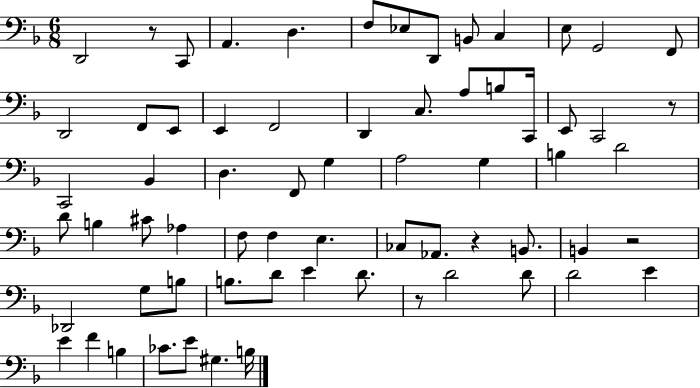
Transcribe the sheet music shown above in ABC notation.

X:1
T:
M:6/8
L:1/8
K:F clef=bass
D,,4 z C,, | A,,3 D,3 | F, _E, D,, =B,, C,2 | E, G,,4 F,, |
D,,4 F,, E,, | E,,2 F,,4 | D,,2 C,3/2 A, =B, C,,/2 | E,, C,,4 z |
C,,4 B,,2 | D,3 F,, G,2 | A,4 G,2 | =B,2 D4 |
D =B,2 ^C _A,2 | F, F,2 E,3 | _C, _A,,3/2 z2 =B,,3/2 | =B,,2 z4 |
_D,,4 G, =B, | =B,3/2 D E2 D3/2 | z D4 D | D4 E2 |
E2 F2 =B,2 | _C3/2 E ^G,3 =B,/2 |]